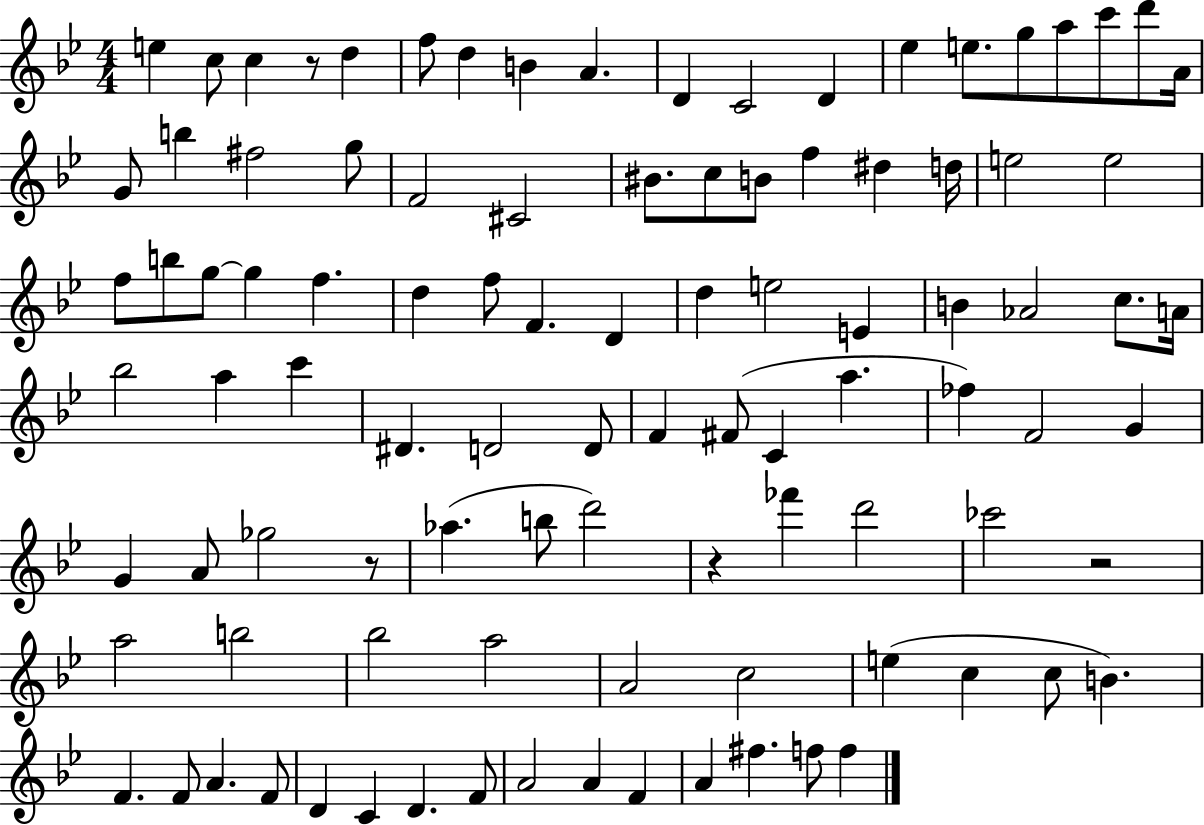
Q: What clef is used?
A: treble